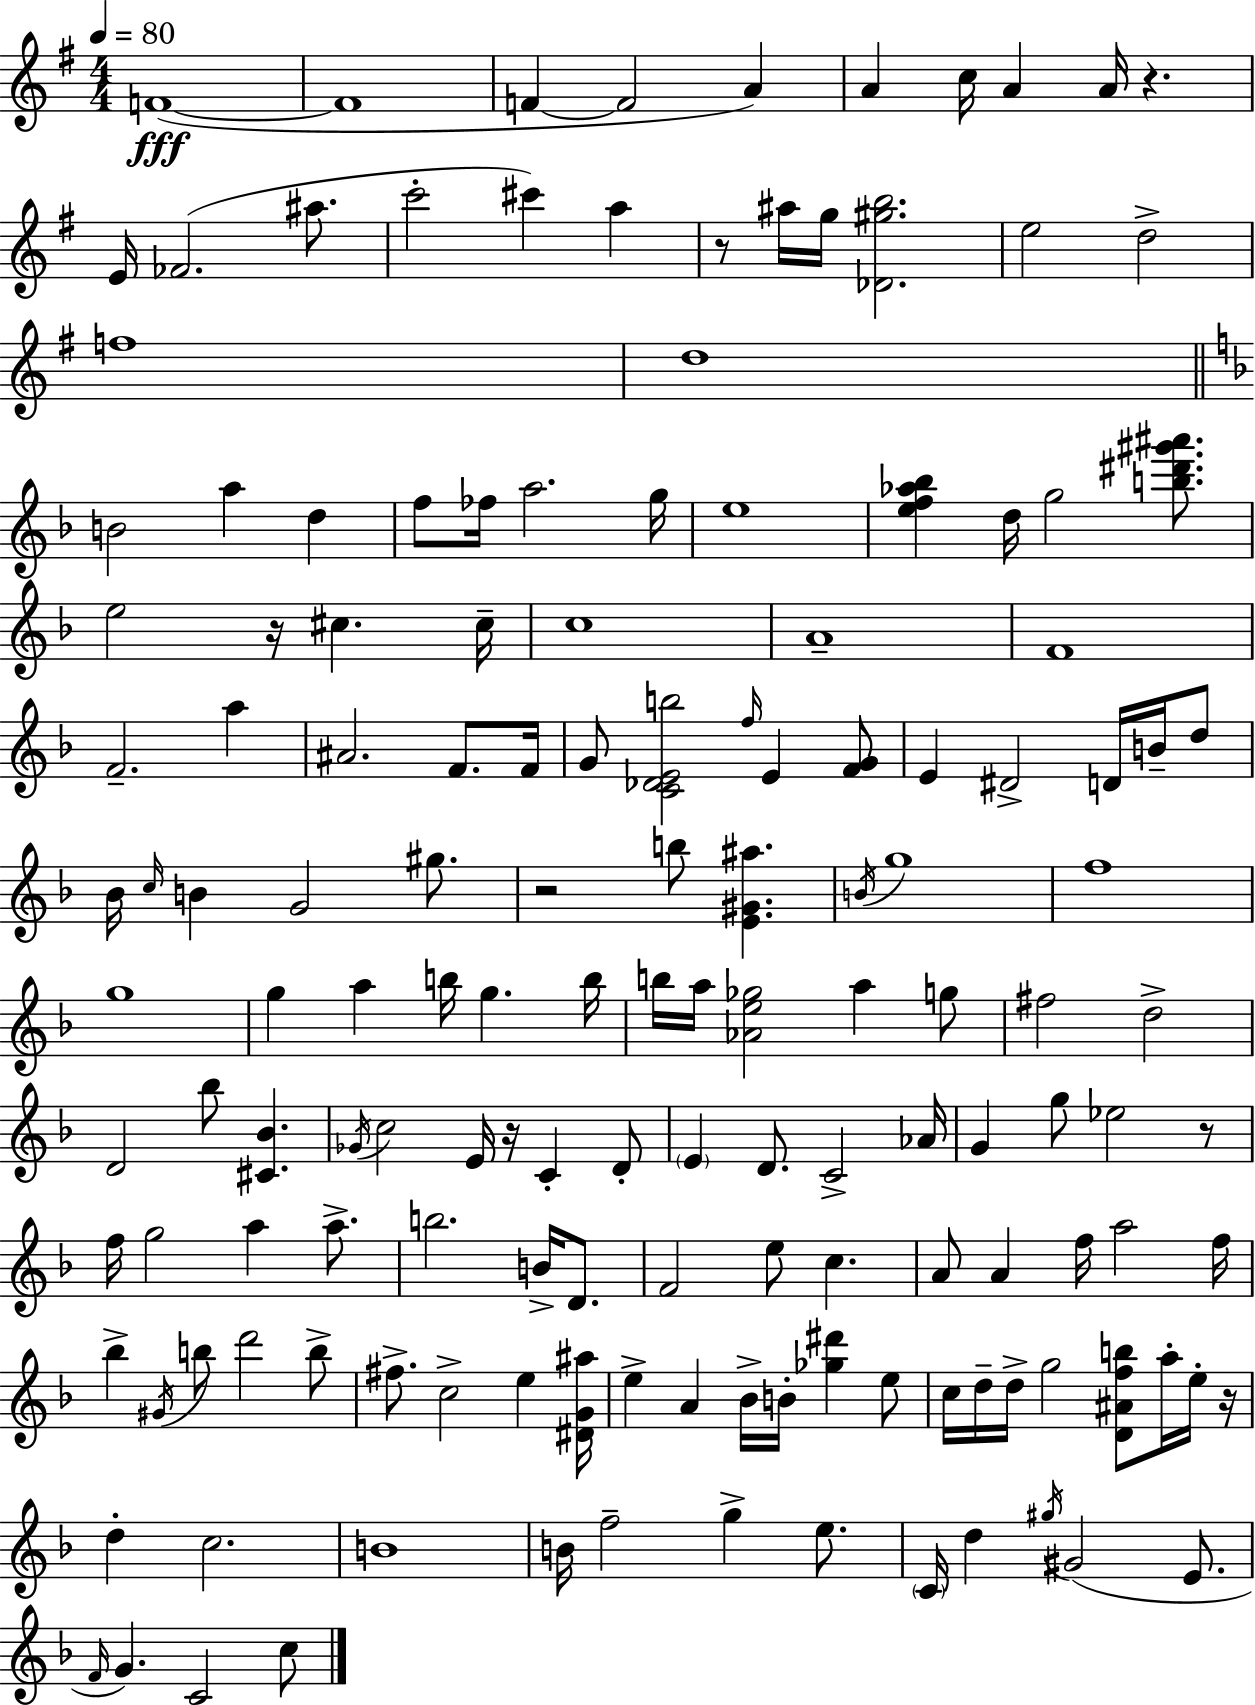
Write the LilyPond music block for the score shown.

{
  \clef treble
  \numericTimeSignature
  \time 4/4
  \key e \minor
  \tempo 4 = 80
  f'1~(\fff | f'1 | f'4~ f'2 a'4) | a'4 c''16 a'4 a'16 r4. | \break e'16 fes'2.( ais''8. | c'''2-. cis'''4) a''4 | r8 ais''16 g''16 <des' gis'' b''>2. | e''2 d''2-> | \break f''1 | d''1 | \bar "||" \break \key d \minor b'2 a''4 d''4 | f''8 fes''16 a''2. g''16 | e''1 | <e'' f'' aes'' bes''>4 d''16 g''2 <b'' dis''' gis''' ais'''>8. | \break e''2 r16 cis''4. cis''16-- | c''1 | a'1-- | f'1 | \break f'2.-- a''4 | ais'2. f'8. f'16 | g'8 <c' des' e' b''>2 \grace { f''16 } e'4 <f' g'>8 | e'4 dis'2-> d'16 b'16-- d''8 | \break bes'16 \grace { c''16 } b'4 g'2 gis''8. | r2 b''8 <e' gis' ais''>4. | \acciaccatura { b'16 } g''1 | f''1 | \break g''1 | g''4 a''4 b''16 g''4. b''16 | b''16 a''16 <aes' e'' ges''>2 a''4 g''8 | fis''2 d''2-> | \break d'2 bes''8 <cis' bes'>4. | \acciaccatura { ges'16 } c''2 e'16 r16 c'4-. d'8-. | \parenthesize e'4 d'8. c'2-> aes'16 | g'4 g''8 ees''2 r8 | \break f''16 g''2 a''4 a''8.-> | b''2. b'16-> d'8. | f'2 e''8 c''4. | a'8 a'4 f''16 a''2 f''16 | \break bes''4-> \acciaccatura { gis'16 } b''8 d'''2 b''8-> | fis''8.-> c''2-> e''4 <dis' g' ais''>16 | e''4-> a'4 bes'16-> b'16-. <ges'' dis'''>4 e''8 | c''16 d''16-- d''16-> g''2 <d' ais' f'' b''>8 a''16-. e''16-. r16 | \break d''4-. c''2. | b'1 | b'16 f''2-- g''4-> e''8. | \parenthesize c'16 d''4 \acciaccatura { gis''16 } gis'2( e'8. | \break \grace { f'16 } g'4.) c'2 c''8 | \bar "|."
}